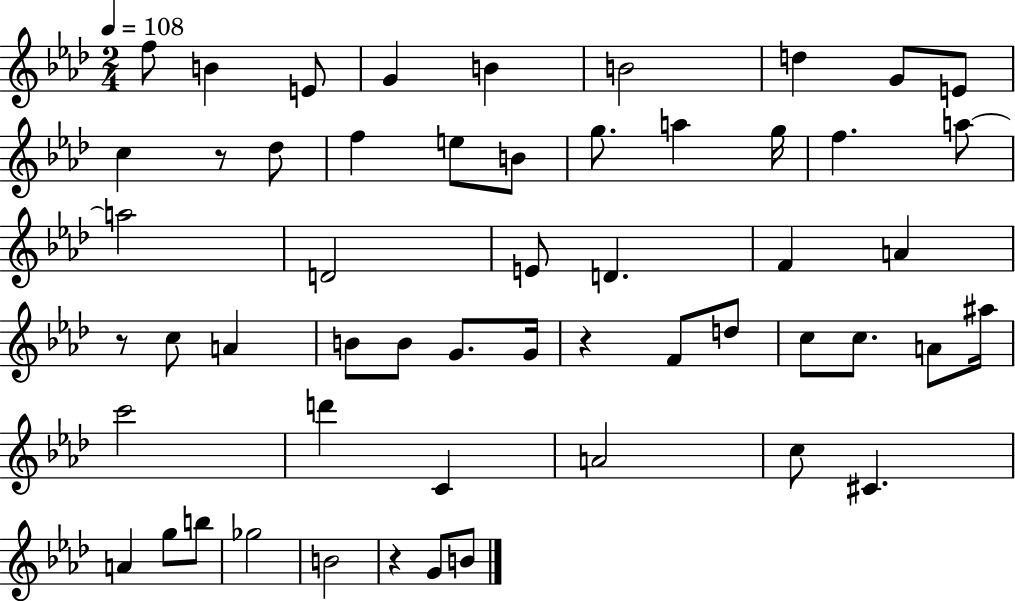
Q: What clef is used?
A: treble